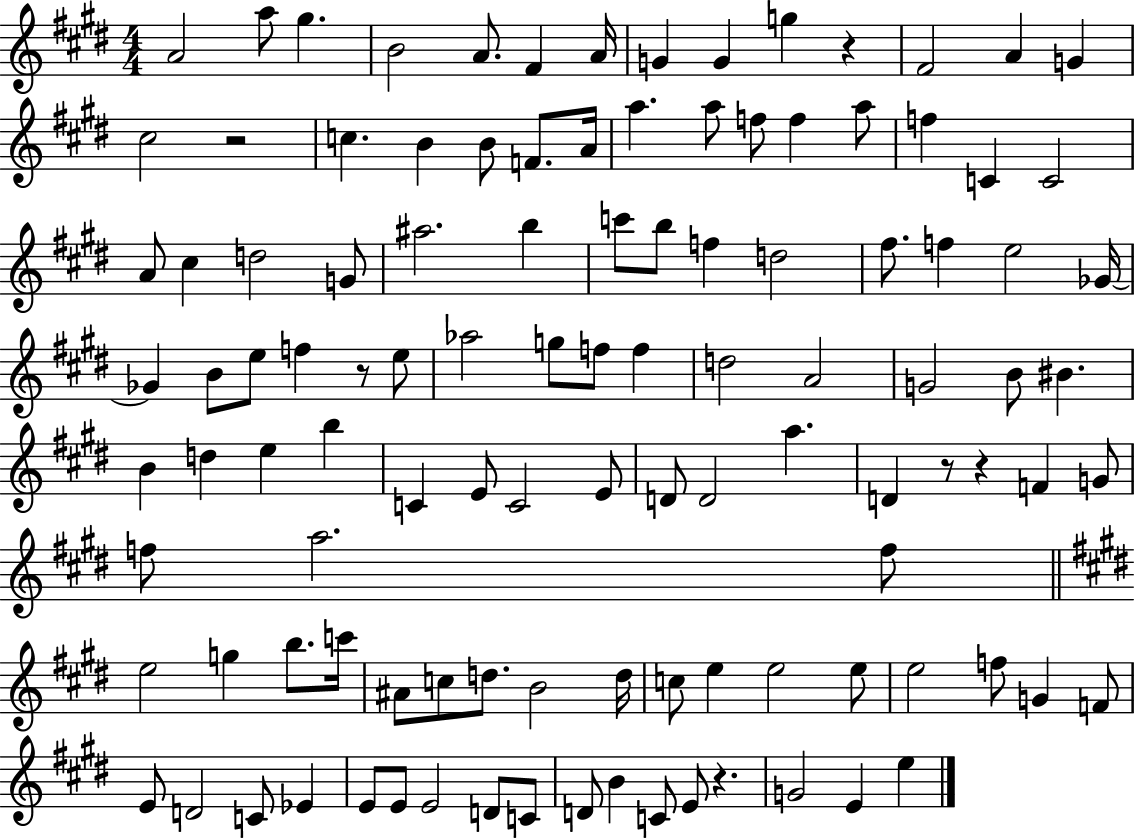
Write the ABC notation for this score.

X:1
T:
M:4/4
L:1/8
K:E
A4 a g3 | B4 A3/2 F2 A/2 | =G2 =G2 =g2 z2 | F4 A2 =G2 |
c4 z4 | =c3 B2 B =F3/2 A/2 | a3 a =f =f2 a | =f2 =C2 =C4 |
A c2 =d4 =G | ^a6 b2 | =c' b =f2 =d4 | f3/2 =f2 e4 _G/2- |
_G2 B e =f2 z e | _a4 =g =f =f2 | =d4 A4 | =G4 B ^B3 |
B2 =d2 e2 b2 | =C2 E =C4 E | =D =D4 a3 | =D2 z z2 =F2 =G |
=f a6 =f ||
K:E
e4 =g2 b3/2 =c'/2 | ^A =c =d3/2 B4 =d/2 | =c e2 e4 e | e4 =f =G2 =F |
E =D4 =C _E2 | E E E4 =D =C | =D B2 =C E z3 | =G4 E2 e2 |]